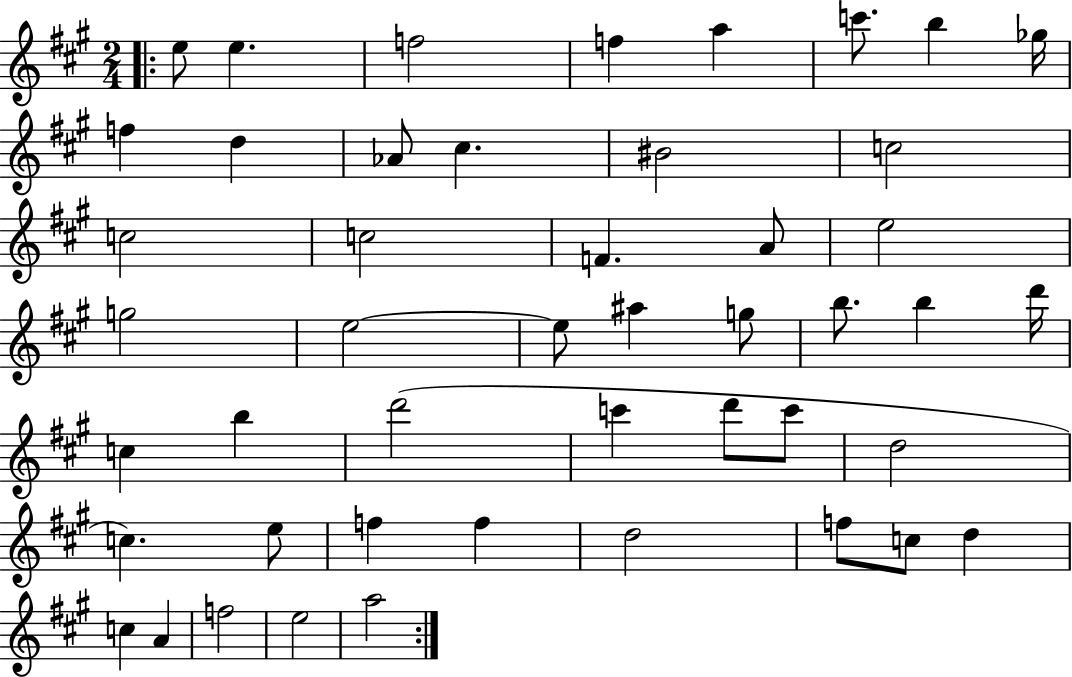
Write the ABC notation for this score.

X:1
T:
M:2/4
L:1/8
K:A
|: e e3 | =f4 | =f2 a2 | =c'3/2 b2 _g/2 |
=f2 d2 | _A c3 | ^B4 | =c4 |
=c4 | =c4 | =F3 A | e4 |
=g4 | e4- | e ^a2 =g | b3/2 b2 d'/2 |
=c2 b2 | (d'4 | =c'2 d' =c' | d4 |
=c3) e | =f2 =f2 | d4 | =f =c d2 |
=c2 A2 | =f4 | e4 | a4 :|